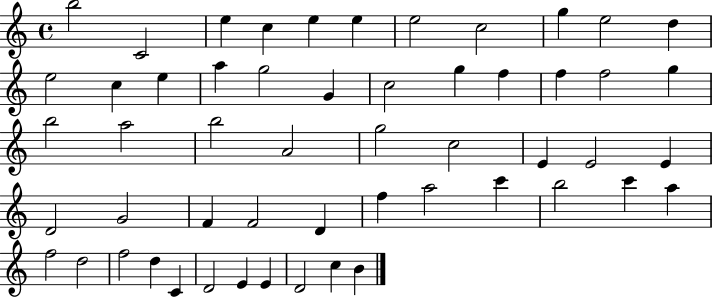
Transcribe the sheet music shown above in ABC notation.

X:1
T:
M:C
L:1/8
K:C
b4 C4 | e2 c2 e2 e2 | e4 c4 | g2 e4 d2 |
e4 c2 e2 | a2 g4 G2 | c4 g2 f2 | f2 f4 g2 |
b4 a4 | b4 A4 | g4 c4 | E2 E4 E2 |
D4 G4 | F2 F4 D2 | f2 a4 c'2 | b4 c'2 a2 |
f4 d4 | f4 d2 C2 | D4 E2 E2 | D4 c2 B2 |]